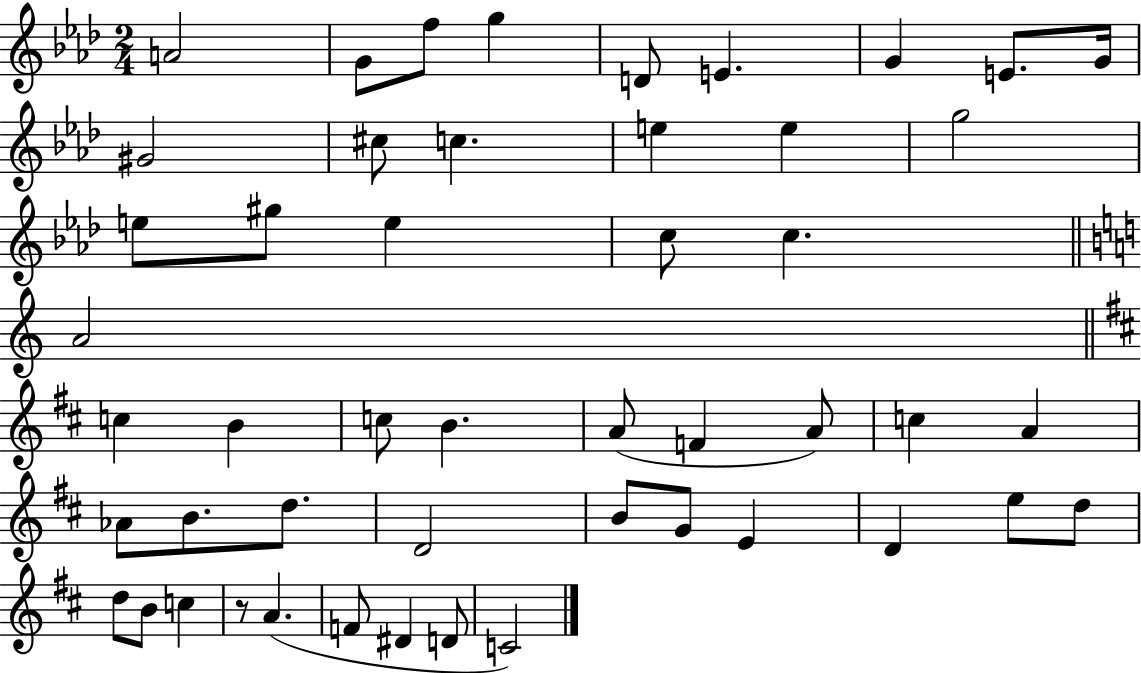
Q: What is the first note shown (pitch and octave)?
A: A4